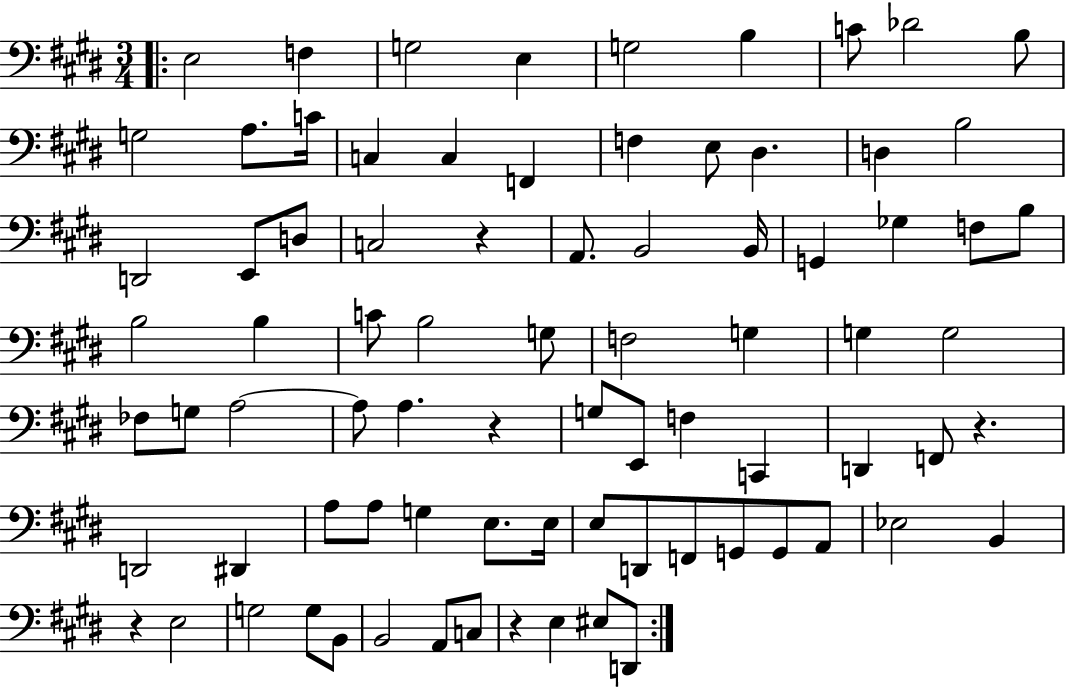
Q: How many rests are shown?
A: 5